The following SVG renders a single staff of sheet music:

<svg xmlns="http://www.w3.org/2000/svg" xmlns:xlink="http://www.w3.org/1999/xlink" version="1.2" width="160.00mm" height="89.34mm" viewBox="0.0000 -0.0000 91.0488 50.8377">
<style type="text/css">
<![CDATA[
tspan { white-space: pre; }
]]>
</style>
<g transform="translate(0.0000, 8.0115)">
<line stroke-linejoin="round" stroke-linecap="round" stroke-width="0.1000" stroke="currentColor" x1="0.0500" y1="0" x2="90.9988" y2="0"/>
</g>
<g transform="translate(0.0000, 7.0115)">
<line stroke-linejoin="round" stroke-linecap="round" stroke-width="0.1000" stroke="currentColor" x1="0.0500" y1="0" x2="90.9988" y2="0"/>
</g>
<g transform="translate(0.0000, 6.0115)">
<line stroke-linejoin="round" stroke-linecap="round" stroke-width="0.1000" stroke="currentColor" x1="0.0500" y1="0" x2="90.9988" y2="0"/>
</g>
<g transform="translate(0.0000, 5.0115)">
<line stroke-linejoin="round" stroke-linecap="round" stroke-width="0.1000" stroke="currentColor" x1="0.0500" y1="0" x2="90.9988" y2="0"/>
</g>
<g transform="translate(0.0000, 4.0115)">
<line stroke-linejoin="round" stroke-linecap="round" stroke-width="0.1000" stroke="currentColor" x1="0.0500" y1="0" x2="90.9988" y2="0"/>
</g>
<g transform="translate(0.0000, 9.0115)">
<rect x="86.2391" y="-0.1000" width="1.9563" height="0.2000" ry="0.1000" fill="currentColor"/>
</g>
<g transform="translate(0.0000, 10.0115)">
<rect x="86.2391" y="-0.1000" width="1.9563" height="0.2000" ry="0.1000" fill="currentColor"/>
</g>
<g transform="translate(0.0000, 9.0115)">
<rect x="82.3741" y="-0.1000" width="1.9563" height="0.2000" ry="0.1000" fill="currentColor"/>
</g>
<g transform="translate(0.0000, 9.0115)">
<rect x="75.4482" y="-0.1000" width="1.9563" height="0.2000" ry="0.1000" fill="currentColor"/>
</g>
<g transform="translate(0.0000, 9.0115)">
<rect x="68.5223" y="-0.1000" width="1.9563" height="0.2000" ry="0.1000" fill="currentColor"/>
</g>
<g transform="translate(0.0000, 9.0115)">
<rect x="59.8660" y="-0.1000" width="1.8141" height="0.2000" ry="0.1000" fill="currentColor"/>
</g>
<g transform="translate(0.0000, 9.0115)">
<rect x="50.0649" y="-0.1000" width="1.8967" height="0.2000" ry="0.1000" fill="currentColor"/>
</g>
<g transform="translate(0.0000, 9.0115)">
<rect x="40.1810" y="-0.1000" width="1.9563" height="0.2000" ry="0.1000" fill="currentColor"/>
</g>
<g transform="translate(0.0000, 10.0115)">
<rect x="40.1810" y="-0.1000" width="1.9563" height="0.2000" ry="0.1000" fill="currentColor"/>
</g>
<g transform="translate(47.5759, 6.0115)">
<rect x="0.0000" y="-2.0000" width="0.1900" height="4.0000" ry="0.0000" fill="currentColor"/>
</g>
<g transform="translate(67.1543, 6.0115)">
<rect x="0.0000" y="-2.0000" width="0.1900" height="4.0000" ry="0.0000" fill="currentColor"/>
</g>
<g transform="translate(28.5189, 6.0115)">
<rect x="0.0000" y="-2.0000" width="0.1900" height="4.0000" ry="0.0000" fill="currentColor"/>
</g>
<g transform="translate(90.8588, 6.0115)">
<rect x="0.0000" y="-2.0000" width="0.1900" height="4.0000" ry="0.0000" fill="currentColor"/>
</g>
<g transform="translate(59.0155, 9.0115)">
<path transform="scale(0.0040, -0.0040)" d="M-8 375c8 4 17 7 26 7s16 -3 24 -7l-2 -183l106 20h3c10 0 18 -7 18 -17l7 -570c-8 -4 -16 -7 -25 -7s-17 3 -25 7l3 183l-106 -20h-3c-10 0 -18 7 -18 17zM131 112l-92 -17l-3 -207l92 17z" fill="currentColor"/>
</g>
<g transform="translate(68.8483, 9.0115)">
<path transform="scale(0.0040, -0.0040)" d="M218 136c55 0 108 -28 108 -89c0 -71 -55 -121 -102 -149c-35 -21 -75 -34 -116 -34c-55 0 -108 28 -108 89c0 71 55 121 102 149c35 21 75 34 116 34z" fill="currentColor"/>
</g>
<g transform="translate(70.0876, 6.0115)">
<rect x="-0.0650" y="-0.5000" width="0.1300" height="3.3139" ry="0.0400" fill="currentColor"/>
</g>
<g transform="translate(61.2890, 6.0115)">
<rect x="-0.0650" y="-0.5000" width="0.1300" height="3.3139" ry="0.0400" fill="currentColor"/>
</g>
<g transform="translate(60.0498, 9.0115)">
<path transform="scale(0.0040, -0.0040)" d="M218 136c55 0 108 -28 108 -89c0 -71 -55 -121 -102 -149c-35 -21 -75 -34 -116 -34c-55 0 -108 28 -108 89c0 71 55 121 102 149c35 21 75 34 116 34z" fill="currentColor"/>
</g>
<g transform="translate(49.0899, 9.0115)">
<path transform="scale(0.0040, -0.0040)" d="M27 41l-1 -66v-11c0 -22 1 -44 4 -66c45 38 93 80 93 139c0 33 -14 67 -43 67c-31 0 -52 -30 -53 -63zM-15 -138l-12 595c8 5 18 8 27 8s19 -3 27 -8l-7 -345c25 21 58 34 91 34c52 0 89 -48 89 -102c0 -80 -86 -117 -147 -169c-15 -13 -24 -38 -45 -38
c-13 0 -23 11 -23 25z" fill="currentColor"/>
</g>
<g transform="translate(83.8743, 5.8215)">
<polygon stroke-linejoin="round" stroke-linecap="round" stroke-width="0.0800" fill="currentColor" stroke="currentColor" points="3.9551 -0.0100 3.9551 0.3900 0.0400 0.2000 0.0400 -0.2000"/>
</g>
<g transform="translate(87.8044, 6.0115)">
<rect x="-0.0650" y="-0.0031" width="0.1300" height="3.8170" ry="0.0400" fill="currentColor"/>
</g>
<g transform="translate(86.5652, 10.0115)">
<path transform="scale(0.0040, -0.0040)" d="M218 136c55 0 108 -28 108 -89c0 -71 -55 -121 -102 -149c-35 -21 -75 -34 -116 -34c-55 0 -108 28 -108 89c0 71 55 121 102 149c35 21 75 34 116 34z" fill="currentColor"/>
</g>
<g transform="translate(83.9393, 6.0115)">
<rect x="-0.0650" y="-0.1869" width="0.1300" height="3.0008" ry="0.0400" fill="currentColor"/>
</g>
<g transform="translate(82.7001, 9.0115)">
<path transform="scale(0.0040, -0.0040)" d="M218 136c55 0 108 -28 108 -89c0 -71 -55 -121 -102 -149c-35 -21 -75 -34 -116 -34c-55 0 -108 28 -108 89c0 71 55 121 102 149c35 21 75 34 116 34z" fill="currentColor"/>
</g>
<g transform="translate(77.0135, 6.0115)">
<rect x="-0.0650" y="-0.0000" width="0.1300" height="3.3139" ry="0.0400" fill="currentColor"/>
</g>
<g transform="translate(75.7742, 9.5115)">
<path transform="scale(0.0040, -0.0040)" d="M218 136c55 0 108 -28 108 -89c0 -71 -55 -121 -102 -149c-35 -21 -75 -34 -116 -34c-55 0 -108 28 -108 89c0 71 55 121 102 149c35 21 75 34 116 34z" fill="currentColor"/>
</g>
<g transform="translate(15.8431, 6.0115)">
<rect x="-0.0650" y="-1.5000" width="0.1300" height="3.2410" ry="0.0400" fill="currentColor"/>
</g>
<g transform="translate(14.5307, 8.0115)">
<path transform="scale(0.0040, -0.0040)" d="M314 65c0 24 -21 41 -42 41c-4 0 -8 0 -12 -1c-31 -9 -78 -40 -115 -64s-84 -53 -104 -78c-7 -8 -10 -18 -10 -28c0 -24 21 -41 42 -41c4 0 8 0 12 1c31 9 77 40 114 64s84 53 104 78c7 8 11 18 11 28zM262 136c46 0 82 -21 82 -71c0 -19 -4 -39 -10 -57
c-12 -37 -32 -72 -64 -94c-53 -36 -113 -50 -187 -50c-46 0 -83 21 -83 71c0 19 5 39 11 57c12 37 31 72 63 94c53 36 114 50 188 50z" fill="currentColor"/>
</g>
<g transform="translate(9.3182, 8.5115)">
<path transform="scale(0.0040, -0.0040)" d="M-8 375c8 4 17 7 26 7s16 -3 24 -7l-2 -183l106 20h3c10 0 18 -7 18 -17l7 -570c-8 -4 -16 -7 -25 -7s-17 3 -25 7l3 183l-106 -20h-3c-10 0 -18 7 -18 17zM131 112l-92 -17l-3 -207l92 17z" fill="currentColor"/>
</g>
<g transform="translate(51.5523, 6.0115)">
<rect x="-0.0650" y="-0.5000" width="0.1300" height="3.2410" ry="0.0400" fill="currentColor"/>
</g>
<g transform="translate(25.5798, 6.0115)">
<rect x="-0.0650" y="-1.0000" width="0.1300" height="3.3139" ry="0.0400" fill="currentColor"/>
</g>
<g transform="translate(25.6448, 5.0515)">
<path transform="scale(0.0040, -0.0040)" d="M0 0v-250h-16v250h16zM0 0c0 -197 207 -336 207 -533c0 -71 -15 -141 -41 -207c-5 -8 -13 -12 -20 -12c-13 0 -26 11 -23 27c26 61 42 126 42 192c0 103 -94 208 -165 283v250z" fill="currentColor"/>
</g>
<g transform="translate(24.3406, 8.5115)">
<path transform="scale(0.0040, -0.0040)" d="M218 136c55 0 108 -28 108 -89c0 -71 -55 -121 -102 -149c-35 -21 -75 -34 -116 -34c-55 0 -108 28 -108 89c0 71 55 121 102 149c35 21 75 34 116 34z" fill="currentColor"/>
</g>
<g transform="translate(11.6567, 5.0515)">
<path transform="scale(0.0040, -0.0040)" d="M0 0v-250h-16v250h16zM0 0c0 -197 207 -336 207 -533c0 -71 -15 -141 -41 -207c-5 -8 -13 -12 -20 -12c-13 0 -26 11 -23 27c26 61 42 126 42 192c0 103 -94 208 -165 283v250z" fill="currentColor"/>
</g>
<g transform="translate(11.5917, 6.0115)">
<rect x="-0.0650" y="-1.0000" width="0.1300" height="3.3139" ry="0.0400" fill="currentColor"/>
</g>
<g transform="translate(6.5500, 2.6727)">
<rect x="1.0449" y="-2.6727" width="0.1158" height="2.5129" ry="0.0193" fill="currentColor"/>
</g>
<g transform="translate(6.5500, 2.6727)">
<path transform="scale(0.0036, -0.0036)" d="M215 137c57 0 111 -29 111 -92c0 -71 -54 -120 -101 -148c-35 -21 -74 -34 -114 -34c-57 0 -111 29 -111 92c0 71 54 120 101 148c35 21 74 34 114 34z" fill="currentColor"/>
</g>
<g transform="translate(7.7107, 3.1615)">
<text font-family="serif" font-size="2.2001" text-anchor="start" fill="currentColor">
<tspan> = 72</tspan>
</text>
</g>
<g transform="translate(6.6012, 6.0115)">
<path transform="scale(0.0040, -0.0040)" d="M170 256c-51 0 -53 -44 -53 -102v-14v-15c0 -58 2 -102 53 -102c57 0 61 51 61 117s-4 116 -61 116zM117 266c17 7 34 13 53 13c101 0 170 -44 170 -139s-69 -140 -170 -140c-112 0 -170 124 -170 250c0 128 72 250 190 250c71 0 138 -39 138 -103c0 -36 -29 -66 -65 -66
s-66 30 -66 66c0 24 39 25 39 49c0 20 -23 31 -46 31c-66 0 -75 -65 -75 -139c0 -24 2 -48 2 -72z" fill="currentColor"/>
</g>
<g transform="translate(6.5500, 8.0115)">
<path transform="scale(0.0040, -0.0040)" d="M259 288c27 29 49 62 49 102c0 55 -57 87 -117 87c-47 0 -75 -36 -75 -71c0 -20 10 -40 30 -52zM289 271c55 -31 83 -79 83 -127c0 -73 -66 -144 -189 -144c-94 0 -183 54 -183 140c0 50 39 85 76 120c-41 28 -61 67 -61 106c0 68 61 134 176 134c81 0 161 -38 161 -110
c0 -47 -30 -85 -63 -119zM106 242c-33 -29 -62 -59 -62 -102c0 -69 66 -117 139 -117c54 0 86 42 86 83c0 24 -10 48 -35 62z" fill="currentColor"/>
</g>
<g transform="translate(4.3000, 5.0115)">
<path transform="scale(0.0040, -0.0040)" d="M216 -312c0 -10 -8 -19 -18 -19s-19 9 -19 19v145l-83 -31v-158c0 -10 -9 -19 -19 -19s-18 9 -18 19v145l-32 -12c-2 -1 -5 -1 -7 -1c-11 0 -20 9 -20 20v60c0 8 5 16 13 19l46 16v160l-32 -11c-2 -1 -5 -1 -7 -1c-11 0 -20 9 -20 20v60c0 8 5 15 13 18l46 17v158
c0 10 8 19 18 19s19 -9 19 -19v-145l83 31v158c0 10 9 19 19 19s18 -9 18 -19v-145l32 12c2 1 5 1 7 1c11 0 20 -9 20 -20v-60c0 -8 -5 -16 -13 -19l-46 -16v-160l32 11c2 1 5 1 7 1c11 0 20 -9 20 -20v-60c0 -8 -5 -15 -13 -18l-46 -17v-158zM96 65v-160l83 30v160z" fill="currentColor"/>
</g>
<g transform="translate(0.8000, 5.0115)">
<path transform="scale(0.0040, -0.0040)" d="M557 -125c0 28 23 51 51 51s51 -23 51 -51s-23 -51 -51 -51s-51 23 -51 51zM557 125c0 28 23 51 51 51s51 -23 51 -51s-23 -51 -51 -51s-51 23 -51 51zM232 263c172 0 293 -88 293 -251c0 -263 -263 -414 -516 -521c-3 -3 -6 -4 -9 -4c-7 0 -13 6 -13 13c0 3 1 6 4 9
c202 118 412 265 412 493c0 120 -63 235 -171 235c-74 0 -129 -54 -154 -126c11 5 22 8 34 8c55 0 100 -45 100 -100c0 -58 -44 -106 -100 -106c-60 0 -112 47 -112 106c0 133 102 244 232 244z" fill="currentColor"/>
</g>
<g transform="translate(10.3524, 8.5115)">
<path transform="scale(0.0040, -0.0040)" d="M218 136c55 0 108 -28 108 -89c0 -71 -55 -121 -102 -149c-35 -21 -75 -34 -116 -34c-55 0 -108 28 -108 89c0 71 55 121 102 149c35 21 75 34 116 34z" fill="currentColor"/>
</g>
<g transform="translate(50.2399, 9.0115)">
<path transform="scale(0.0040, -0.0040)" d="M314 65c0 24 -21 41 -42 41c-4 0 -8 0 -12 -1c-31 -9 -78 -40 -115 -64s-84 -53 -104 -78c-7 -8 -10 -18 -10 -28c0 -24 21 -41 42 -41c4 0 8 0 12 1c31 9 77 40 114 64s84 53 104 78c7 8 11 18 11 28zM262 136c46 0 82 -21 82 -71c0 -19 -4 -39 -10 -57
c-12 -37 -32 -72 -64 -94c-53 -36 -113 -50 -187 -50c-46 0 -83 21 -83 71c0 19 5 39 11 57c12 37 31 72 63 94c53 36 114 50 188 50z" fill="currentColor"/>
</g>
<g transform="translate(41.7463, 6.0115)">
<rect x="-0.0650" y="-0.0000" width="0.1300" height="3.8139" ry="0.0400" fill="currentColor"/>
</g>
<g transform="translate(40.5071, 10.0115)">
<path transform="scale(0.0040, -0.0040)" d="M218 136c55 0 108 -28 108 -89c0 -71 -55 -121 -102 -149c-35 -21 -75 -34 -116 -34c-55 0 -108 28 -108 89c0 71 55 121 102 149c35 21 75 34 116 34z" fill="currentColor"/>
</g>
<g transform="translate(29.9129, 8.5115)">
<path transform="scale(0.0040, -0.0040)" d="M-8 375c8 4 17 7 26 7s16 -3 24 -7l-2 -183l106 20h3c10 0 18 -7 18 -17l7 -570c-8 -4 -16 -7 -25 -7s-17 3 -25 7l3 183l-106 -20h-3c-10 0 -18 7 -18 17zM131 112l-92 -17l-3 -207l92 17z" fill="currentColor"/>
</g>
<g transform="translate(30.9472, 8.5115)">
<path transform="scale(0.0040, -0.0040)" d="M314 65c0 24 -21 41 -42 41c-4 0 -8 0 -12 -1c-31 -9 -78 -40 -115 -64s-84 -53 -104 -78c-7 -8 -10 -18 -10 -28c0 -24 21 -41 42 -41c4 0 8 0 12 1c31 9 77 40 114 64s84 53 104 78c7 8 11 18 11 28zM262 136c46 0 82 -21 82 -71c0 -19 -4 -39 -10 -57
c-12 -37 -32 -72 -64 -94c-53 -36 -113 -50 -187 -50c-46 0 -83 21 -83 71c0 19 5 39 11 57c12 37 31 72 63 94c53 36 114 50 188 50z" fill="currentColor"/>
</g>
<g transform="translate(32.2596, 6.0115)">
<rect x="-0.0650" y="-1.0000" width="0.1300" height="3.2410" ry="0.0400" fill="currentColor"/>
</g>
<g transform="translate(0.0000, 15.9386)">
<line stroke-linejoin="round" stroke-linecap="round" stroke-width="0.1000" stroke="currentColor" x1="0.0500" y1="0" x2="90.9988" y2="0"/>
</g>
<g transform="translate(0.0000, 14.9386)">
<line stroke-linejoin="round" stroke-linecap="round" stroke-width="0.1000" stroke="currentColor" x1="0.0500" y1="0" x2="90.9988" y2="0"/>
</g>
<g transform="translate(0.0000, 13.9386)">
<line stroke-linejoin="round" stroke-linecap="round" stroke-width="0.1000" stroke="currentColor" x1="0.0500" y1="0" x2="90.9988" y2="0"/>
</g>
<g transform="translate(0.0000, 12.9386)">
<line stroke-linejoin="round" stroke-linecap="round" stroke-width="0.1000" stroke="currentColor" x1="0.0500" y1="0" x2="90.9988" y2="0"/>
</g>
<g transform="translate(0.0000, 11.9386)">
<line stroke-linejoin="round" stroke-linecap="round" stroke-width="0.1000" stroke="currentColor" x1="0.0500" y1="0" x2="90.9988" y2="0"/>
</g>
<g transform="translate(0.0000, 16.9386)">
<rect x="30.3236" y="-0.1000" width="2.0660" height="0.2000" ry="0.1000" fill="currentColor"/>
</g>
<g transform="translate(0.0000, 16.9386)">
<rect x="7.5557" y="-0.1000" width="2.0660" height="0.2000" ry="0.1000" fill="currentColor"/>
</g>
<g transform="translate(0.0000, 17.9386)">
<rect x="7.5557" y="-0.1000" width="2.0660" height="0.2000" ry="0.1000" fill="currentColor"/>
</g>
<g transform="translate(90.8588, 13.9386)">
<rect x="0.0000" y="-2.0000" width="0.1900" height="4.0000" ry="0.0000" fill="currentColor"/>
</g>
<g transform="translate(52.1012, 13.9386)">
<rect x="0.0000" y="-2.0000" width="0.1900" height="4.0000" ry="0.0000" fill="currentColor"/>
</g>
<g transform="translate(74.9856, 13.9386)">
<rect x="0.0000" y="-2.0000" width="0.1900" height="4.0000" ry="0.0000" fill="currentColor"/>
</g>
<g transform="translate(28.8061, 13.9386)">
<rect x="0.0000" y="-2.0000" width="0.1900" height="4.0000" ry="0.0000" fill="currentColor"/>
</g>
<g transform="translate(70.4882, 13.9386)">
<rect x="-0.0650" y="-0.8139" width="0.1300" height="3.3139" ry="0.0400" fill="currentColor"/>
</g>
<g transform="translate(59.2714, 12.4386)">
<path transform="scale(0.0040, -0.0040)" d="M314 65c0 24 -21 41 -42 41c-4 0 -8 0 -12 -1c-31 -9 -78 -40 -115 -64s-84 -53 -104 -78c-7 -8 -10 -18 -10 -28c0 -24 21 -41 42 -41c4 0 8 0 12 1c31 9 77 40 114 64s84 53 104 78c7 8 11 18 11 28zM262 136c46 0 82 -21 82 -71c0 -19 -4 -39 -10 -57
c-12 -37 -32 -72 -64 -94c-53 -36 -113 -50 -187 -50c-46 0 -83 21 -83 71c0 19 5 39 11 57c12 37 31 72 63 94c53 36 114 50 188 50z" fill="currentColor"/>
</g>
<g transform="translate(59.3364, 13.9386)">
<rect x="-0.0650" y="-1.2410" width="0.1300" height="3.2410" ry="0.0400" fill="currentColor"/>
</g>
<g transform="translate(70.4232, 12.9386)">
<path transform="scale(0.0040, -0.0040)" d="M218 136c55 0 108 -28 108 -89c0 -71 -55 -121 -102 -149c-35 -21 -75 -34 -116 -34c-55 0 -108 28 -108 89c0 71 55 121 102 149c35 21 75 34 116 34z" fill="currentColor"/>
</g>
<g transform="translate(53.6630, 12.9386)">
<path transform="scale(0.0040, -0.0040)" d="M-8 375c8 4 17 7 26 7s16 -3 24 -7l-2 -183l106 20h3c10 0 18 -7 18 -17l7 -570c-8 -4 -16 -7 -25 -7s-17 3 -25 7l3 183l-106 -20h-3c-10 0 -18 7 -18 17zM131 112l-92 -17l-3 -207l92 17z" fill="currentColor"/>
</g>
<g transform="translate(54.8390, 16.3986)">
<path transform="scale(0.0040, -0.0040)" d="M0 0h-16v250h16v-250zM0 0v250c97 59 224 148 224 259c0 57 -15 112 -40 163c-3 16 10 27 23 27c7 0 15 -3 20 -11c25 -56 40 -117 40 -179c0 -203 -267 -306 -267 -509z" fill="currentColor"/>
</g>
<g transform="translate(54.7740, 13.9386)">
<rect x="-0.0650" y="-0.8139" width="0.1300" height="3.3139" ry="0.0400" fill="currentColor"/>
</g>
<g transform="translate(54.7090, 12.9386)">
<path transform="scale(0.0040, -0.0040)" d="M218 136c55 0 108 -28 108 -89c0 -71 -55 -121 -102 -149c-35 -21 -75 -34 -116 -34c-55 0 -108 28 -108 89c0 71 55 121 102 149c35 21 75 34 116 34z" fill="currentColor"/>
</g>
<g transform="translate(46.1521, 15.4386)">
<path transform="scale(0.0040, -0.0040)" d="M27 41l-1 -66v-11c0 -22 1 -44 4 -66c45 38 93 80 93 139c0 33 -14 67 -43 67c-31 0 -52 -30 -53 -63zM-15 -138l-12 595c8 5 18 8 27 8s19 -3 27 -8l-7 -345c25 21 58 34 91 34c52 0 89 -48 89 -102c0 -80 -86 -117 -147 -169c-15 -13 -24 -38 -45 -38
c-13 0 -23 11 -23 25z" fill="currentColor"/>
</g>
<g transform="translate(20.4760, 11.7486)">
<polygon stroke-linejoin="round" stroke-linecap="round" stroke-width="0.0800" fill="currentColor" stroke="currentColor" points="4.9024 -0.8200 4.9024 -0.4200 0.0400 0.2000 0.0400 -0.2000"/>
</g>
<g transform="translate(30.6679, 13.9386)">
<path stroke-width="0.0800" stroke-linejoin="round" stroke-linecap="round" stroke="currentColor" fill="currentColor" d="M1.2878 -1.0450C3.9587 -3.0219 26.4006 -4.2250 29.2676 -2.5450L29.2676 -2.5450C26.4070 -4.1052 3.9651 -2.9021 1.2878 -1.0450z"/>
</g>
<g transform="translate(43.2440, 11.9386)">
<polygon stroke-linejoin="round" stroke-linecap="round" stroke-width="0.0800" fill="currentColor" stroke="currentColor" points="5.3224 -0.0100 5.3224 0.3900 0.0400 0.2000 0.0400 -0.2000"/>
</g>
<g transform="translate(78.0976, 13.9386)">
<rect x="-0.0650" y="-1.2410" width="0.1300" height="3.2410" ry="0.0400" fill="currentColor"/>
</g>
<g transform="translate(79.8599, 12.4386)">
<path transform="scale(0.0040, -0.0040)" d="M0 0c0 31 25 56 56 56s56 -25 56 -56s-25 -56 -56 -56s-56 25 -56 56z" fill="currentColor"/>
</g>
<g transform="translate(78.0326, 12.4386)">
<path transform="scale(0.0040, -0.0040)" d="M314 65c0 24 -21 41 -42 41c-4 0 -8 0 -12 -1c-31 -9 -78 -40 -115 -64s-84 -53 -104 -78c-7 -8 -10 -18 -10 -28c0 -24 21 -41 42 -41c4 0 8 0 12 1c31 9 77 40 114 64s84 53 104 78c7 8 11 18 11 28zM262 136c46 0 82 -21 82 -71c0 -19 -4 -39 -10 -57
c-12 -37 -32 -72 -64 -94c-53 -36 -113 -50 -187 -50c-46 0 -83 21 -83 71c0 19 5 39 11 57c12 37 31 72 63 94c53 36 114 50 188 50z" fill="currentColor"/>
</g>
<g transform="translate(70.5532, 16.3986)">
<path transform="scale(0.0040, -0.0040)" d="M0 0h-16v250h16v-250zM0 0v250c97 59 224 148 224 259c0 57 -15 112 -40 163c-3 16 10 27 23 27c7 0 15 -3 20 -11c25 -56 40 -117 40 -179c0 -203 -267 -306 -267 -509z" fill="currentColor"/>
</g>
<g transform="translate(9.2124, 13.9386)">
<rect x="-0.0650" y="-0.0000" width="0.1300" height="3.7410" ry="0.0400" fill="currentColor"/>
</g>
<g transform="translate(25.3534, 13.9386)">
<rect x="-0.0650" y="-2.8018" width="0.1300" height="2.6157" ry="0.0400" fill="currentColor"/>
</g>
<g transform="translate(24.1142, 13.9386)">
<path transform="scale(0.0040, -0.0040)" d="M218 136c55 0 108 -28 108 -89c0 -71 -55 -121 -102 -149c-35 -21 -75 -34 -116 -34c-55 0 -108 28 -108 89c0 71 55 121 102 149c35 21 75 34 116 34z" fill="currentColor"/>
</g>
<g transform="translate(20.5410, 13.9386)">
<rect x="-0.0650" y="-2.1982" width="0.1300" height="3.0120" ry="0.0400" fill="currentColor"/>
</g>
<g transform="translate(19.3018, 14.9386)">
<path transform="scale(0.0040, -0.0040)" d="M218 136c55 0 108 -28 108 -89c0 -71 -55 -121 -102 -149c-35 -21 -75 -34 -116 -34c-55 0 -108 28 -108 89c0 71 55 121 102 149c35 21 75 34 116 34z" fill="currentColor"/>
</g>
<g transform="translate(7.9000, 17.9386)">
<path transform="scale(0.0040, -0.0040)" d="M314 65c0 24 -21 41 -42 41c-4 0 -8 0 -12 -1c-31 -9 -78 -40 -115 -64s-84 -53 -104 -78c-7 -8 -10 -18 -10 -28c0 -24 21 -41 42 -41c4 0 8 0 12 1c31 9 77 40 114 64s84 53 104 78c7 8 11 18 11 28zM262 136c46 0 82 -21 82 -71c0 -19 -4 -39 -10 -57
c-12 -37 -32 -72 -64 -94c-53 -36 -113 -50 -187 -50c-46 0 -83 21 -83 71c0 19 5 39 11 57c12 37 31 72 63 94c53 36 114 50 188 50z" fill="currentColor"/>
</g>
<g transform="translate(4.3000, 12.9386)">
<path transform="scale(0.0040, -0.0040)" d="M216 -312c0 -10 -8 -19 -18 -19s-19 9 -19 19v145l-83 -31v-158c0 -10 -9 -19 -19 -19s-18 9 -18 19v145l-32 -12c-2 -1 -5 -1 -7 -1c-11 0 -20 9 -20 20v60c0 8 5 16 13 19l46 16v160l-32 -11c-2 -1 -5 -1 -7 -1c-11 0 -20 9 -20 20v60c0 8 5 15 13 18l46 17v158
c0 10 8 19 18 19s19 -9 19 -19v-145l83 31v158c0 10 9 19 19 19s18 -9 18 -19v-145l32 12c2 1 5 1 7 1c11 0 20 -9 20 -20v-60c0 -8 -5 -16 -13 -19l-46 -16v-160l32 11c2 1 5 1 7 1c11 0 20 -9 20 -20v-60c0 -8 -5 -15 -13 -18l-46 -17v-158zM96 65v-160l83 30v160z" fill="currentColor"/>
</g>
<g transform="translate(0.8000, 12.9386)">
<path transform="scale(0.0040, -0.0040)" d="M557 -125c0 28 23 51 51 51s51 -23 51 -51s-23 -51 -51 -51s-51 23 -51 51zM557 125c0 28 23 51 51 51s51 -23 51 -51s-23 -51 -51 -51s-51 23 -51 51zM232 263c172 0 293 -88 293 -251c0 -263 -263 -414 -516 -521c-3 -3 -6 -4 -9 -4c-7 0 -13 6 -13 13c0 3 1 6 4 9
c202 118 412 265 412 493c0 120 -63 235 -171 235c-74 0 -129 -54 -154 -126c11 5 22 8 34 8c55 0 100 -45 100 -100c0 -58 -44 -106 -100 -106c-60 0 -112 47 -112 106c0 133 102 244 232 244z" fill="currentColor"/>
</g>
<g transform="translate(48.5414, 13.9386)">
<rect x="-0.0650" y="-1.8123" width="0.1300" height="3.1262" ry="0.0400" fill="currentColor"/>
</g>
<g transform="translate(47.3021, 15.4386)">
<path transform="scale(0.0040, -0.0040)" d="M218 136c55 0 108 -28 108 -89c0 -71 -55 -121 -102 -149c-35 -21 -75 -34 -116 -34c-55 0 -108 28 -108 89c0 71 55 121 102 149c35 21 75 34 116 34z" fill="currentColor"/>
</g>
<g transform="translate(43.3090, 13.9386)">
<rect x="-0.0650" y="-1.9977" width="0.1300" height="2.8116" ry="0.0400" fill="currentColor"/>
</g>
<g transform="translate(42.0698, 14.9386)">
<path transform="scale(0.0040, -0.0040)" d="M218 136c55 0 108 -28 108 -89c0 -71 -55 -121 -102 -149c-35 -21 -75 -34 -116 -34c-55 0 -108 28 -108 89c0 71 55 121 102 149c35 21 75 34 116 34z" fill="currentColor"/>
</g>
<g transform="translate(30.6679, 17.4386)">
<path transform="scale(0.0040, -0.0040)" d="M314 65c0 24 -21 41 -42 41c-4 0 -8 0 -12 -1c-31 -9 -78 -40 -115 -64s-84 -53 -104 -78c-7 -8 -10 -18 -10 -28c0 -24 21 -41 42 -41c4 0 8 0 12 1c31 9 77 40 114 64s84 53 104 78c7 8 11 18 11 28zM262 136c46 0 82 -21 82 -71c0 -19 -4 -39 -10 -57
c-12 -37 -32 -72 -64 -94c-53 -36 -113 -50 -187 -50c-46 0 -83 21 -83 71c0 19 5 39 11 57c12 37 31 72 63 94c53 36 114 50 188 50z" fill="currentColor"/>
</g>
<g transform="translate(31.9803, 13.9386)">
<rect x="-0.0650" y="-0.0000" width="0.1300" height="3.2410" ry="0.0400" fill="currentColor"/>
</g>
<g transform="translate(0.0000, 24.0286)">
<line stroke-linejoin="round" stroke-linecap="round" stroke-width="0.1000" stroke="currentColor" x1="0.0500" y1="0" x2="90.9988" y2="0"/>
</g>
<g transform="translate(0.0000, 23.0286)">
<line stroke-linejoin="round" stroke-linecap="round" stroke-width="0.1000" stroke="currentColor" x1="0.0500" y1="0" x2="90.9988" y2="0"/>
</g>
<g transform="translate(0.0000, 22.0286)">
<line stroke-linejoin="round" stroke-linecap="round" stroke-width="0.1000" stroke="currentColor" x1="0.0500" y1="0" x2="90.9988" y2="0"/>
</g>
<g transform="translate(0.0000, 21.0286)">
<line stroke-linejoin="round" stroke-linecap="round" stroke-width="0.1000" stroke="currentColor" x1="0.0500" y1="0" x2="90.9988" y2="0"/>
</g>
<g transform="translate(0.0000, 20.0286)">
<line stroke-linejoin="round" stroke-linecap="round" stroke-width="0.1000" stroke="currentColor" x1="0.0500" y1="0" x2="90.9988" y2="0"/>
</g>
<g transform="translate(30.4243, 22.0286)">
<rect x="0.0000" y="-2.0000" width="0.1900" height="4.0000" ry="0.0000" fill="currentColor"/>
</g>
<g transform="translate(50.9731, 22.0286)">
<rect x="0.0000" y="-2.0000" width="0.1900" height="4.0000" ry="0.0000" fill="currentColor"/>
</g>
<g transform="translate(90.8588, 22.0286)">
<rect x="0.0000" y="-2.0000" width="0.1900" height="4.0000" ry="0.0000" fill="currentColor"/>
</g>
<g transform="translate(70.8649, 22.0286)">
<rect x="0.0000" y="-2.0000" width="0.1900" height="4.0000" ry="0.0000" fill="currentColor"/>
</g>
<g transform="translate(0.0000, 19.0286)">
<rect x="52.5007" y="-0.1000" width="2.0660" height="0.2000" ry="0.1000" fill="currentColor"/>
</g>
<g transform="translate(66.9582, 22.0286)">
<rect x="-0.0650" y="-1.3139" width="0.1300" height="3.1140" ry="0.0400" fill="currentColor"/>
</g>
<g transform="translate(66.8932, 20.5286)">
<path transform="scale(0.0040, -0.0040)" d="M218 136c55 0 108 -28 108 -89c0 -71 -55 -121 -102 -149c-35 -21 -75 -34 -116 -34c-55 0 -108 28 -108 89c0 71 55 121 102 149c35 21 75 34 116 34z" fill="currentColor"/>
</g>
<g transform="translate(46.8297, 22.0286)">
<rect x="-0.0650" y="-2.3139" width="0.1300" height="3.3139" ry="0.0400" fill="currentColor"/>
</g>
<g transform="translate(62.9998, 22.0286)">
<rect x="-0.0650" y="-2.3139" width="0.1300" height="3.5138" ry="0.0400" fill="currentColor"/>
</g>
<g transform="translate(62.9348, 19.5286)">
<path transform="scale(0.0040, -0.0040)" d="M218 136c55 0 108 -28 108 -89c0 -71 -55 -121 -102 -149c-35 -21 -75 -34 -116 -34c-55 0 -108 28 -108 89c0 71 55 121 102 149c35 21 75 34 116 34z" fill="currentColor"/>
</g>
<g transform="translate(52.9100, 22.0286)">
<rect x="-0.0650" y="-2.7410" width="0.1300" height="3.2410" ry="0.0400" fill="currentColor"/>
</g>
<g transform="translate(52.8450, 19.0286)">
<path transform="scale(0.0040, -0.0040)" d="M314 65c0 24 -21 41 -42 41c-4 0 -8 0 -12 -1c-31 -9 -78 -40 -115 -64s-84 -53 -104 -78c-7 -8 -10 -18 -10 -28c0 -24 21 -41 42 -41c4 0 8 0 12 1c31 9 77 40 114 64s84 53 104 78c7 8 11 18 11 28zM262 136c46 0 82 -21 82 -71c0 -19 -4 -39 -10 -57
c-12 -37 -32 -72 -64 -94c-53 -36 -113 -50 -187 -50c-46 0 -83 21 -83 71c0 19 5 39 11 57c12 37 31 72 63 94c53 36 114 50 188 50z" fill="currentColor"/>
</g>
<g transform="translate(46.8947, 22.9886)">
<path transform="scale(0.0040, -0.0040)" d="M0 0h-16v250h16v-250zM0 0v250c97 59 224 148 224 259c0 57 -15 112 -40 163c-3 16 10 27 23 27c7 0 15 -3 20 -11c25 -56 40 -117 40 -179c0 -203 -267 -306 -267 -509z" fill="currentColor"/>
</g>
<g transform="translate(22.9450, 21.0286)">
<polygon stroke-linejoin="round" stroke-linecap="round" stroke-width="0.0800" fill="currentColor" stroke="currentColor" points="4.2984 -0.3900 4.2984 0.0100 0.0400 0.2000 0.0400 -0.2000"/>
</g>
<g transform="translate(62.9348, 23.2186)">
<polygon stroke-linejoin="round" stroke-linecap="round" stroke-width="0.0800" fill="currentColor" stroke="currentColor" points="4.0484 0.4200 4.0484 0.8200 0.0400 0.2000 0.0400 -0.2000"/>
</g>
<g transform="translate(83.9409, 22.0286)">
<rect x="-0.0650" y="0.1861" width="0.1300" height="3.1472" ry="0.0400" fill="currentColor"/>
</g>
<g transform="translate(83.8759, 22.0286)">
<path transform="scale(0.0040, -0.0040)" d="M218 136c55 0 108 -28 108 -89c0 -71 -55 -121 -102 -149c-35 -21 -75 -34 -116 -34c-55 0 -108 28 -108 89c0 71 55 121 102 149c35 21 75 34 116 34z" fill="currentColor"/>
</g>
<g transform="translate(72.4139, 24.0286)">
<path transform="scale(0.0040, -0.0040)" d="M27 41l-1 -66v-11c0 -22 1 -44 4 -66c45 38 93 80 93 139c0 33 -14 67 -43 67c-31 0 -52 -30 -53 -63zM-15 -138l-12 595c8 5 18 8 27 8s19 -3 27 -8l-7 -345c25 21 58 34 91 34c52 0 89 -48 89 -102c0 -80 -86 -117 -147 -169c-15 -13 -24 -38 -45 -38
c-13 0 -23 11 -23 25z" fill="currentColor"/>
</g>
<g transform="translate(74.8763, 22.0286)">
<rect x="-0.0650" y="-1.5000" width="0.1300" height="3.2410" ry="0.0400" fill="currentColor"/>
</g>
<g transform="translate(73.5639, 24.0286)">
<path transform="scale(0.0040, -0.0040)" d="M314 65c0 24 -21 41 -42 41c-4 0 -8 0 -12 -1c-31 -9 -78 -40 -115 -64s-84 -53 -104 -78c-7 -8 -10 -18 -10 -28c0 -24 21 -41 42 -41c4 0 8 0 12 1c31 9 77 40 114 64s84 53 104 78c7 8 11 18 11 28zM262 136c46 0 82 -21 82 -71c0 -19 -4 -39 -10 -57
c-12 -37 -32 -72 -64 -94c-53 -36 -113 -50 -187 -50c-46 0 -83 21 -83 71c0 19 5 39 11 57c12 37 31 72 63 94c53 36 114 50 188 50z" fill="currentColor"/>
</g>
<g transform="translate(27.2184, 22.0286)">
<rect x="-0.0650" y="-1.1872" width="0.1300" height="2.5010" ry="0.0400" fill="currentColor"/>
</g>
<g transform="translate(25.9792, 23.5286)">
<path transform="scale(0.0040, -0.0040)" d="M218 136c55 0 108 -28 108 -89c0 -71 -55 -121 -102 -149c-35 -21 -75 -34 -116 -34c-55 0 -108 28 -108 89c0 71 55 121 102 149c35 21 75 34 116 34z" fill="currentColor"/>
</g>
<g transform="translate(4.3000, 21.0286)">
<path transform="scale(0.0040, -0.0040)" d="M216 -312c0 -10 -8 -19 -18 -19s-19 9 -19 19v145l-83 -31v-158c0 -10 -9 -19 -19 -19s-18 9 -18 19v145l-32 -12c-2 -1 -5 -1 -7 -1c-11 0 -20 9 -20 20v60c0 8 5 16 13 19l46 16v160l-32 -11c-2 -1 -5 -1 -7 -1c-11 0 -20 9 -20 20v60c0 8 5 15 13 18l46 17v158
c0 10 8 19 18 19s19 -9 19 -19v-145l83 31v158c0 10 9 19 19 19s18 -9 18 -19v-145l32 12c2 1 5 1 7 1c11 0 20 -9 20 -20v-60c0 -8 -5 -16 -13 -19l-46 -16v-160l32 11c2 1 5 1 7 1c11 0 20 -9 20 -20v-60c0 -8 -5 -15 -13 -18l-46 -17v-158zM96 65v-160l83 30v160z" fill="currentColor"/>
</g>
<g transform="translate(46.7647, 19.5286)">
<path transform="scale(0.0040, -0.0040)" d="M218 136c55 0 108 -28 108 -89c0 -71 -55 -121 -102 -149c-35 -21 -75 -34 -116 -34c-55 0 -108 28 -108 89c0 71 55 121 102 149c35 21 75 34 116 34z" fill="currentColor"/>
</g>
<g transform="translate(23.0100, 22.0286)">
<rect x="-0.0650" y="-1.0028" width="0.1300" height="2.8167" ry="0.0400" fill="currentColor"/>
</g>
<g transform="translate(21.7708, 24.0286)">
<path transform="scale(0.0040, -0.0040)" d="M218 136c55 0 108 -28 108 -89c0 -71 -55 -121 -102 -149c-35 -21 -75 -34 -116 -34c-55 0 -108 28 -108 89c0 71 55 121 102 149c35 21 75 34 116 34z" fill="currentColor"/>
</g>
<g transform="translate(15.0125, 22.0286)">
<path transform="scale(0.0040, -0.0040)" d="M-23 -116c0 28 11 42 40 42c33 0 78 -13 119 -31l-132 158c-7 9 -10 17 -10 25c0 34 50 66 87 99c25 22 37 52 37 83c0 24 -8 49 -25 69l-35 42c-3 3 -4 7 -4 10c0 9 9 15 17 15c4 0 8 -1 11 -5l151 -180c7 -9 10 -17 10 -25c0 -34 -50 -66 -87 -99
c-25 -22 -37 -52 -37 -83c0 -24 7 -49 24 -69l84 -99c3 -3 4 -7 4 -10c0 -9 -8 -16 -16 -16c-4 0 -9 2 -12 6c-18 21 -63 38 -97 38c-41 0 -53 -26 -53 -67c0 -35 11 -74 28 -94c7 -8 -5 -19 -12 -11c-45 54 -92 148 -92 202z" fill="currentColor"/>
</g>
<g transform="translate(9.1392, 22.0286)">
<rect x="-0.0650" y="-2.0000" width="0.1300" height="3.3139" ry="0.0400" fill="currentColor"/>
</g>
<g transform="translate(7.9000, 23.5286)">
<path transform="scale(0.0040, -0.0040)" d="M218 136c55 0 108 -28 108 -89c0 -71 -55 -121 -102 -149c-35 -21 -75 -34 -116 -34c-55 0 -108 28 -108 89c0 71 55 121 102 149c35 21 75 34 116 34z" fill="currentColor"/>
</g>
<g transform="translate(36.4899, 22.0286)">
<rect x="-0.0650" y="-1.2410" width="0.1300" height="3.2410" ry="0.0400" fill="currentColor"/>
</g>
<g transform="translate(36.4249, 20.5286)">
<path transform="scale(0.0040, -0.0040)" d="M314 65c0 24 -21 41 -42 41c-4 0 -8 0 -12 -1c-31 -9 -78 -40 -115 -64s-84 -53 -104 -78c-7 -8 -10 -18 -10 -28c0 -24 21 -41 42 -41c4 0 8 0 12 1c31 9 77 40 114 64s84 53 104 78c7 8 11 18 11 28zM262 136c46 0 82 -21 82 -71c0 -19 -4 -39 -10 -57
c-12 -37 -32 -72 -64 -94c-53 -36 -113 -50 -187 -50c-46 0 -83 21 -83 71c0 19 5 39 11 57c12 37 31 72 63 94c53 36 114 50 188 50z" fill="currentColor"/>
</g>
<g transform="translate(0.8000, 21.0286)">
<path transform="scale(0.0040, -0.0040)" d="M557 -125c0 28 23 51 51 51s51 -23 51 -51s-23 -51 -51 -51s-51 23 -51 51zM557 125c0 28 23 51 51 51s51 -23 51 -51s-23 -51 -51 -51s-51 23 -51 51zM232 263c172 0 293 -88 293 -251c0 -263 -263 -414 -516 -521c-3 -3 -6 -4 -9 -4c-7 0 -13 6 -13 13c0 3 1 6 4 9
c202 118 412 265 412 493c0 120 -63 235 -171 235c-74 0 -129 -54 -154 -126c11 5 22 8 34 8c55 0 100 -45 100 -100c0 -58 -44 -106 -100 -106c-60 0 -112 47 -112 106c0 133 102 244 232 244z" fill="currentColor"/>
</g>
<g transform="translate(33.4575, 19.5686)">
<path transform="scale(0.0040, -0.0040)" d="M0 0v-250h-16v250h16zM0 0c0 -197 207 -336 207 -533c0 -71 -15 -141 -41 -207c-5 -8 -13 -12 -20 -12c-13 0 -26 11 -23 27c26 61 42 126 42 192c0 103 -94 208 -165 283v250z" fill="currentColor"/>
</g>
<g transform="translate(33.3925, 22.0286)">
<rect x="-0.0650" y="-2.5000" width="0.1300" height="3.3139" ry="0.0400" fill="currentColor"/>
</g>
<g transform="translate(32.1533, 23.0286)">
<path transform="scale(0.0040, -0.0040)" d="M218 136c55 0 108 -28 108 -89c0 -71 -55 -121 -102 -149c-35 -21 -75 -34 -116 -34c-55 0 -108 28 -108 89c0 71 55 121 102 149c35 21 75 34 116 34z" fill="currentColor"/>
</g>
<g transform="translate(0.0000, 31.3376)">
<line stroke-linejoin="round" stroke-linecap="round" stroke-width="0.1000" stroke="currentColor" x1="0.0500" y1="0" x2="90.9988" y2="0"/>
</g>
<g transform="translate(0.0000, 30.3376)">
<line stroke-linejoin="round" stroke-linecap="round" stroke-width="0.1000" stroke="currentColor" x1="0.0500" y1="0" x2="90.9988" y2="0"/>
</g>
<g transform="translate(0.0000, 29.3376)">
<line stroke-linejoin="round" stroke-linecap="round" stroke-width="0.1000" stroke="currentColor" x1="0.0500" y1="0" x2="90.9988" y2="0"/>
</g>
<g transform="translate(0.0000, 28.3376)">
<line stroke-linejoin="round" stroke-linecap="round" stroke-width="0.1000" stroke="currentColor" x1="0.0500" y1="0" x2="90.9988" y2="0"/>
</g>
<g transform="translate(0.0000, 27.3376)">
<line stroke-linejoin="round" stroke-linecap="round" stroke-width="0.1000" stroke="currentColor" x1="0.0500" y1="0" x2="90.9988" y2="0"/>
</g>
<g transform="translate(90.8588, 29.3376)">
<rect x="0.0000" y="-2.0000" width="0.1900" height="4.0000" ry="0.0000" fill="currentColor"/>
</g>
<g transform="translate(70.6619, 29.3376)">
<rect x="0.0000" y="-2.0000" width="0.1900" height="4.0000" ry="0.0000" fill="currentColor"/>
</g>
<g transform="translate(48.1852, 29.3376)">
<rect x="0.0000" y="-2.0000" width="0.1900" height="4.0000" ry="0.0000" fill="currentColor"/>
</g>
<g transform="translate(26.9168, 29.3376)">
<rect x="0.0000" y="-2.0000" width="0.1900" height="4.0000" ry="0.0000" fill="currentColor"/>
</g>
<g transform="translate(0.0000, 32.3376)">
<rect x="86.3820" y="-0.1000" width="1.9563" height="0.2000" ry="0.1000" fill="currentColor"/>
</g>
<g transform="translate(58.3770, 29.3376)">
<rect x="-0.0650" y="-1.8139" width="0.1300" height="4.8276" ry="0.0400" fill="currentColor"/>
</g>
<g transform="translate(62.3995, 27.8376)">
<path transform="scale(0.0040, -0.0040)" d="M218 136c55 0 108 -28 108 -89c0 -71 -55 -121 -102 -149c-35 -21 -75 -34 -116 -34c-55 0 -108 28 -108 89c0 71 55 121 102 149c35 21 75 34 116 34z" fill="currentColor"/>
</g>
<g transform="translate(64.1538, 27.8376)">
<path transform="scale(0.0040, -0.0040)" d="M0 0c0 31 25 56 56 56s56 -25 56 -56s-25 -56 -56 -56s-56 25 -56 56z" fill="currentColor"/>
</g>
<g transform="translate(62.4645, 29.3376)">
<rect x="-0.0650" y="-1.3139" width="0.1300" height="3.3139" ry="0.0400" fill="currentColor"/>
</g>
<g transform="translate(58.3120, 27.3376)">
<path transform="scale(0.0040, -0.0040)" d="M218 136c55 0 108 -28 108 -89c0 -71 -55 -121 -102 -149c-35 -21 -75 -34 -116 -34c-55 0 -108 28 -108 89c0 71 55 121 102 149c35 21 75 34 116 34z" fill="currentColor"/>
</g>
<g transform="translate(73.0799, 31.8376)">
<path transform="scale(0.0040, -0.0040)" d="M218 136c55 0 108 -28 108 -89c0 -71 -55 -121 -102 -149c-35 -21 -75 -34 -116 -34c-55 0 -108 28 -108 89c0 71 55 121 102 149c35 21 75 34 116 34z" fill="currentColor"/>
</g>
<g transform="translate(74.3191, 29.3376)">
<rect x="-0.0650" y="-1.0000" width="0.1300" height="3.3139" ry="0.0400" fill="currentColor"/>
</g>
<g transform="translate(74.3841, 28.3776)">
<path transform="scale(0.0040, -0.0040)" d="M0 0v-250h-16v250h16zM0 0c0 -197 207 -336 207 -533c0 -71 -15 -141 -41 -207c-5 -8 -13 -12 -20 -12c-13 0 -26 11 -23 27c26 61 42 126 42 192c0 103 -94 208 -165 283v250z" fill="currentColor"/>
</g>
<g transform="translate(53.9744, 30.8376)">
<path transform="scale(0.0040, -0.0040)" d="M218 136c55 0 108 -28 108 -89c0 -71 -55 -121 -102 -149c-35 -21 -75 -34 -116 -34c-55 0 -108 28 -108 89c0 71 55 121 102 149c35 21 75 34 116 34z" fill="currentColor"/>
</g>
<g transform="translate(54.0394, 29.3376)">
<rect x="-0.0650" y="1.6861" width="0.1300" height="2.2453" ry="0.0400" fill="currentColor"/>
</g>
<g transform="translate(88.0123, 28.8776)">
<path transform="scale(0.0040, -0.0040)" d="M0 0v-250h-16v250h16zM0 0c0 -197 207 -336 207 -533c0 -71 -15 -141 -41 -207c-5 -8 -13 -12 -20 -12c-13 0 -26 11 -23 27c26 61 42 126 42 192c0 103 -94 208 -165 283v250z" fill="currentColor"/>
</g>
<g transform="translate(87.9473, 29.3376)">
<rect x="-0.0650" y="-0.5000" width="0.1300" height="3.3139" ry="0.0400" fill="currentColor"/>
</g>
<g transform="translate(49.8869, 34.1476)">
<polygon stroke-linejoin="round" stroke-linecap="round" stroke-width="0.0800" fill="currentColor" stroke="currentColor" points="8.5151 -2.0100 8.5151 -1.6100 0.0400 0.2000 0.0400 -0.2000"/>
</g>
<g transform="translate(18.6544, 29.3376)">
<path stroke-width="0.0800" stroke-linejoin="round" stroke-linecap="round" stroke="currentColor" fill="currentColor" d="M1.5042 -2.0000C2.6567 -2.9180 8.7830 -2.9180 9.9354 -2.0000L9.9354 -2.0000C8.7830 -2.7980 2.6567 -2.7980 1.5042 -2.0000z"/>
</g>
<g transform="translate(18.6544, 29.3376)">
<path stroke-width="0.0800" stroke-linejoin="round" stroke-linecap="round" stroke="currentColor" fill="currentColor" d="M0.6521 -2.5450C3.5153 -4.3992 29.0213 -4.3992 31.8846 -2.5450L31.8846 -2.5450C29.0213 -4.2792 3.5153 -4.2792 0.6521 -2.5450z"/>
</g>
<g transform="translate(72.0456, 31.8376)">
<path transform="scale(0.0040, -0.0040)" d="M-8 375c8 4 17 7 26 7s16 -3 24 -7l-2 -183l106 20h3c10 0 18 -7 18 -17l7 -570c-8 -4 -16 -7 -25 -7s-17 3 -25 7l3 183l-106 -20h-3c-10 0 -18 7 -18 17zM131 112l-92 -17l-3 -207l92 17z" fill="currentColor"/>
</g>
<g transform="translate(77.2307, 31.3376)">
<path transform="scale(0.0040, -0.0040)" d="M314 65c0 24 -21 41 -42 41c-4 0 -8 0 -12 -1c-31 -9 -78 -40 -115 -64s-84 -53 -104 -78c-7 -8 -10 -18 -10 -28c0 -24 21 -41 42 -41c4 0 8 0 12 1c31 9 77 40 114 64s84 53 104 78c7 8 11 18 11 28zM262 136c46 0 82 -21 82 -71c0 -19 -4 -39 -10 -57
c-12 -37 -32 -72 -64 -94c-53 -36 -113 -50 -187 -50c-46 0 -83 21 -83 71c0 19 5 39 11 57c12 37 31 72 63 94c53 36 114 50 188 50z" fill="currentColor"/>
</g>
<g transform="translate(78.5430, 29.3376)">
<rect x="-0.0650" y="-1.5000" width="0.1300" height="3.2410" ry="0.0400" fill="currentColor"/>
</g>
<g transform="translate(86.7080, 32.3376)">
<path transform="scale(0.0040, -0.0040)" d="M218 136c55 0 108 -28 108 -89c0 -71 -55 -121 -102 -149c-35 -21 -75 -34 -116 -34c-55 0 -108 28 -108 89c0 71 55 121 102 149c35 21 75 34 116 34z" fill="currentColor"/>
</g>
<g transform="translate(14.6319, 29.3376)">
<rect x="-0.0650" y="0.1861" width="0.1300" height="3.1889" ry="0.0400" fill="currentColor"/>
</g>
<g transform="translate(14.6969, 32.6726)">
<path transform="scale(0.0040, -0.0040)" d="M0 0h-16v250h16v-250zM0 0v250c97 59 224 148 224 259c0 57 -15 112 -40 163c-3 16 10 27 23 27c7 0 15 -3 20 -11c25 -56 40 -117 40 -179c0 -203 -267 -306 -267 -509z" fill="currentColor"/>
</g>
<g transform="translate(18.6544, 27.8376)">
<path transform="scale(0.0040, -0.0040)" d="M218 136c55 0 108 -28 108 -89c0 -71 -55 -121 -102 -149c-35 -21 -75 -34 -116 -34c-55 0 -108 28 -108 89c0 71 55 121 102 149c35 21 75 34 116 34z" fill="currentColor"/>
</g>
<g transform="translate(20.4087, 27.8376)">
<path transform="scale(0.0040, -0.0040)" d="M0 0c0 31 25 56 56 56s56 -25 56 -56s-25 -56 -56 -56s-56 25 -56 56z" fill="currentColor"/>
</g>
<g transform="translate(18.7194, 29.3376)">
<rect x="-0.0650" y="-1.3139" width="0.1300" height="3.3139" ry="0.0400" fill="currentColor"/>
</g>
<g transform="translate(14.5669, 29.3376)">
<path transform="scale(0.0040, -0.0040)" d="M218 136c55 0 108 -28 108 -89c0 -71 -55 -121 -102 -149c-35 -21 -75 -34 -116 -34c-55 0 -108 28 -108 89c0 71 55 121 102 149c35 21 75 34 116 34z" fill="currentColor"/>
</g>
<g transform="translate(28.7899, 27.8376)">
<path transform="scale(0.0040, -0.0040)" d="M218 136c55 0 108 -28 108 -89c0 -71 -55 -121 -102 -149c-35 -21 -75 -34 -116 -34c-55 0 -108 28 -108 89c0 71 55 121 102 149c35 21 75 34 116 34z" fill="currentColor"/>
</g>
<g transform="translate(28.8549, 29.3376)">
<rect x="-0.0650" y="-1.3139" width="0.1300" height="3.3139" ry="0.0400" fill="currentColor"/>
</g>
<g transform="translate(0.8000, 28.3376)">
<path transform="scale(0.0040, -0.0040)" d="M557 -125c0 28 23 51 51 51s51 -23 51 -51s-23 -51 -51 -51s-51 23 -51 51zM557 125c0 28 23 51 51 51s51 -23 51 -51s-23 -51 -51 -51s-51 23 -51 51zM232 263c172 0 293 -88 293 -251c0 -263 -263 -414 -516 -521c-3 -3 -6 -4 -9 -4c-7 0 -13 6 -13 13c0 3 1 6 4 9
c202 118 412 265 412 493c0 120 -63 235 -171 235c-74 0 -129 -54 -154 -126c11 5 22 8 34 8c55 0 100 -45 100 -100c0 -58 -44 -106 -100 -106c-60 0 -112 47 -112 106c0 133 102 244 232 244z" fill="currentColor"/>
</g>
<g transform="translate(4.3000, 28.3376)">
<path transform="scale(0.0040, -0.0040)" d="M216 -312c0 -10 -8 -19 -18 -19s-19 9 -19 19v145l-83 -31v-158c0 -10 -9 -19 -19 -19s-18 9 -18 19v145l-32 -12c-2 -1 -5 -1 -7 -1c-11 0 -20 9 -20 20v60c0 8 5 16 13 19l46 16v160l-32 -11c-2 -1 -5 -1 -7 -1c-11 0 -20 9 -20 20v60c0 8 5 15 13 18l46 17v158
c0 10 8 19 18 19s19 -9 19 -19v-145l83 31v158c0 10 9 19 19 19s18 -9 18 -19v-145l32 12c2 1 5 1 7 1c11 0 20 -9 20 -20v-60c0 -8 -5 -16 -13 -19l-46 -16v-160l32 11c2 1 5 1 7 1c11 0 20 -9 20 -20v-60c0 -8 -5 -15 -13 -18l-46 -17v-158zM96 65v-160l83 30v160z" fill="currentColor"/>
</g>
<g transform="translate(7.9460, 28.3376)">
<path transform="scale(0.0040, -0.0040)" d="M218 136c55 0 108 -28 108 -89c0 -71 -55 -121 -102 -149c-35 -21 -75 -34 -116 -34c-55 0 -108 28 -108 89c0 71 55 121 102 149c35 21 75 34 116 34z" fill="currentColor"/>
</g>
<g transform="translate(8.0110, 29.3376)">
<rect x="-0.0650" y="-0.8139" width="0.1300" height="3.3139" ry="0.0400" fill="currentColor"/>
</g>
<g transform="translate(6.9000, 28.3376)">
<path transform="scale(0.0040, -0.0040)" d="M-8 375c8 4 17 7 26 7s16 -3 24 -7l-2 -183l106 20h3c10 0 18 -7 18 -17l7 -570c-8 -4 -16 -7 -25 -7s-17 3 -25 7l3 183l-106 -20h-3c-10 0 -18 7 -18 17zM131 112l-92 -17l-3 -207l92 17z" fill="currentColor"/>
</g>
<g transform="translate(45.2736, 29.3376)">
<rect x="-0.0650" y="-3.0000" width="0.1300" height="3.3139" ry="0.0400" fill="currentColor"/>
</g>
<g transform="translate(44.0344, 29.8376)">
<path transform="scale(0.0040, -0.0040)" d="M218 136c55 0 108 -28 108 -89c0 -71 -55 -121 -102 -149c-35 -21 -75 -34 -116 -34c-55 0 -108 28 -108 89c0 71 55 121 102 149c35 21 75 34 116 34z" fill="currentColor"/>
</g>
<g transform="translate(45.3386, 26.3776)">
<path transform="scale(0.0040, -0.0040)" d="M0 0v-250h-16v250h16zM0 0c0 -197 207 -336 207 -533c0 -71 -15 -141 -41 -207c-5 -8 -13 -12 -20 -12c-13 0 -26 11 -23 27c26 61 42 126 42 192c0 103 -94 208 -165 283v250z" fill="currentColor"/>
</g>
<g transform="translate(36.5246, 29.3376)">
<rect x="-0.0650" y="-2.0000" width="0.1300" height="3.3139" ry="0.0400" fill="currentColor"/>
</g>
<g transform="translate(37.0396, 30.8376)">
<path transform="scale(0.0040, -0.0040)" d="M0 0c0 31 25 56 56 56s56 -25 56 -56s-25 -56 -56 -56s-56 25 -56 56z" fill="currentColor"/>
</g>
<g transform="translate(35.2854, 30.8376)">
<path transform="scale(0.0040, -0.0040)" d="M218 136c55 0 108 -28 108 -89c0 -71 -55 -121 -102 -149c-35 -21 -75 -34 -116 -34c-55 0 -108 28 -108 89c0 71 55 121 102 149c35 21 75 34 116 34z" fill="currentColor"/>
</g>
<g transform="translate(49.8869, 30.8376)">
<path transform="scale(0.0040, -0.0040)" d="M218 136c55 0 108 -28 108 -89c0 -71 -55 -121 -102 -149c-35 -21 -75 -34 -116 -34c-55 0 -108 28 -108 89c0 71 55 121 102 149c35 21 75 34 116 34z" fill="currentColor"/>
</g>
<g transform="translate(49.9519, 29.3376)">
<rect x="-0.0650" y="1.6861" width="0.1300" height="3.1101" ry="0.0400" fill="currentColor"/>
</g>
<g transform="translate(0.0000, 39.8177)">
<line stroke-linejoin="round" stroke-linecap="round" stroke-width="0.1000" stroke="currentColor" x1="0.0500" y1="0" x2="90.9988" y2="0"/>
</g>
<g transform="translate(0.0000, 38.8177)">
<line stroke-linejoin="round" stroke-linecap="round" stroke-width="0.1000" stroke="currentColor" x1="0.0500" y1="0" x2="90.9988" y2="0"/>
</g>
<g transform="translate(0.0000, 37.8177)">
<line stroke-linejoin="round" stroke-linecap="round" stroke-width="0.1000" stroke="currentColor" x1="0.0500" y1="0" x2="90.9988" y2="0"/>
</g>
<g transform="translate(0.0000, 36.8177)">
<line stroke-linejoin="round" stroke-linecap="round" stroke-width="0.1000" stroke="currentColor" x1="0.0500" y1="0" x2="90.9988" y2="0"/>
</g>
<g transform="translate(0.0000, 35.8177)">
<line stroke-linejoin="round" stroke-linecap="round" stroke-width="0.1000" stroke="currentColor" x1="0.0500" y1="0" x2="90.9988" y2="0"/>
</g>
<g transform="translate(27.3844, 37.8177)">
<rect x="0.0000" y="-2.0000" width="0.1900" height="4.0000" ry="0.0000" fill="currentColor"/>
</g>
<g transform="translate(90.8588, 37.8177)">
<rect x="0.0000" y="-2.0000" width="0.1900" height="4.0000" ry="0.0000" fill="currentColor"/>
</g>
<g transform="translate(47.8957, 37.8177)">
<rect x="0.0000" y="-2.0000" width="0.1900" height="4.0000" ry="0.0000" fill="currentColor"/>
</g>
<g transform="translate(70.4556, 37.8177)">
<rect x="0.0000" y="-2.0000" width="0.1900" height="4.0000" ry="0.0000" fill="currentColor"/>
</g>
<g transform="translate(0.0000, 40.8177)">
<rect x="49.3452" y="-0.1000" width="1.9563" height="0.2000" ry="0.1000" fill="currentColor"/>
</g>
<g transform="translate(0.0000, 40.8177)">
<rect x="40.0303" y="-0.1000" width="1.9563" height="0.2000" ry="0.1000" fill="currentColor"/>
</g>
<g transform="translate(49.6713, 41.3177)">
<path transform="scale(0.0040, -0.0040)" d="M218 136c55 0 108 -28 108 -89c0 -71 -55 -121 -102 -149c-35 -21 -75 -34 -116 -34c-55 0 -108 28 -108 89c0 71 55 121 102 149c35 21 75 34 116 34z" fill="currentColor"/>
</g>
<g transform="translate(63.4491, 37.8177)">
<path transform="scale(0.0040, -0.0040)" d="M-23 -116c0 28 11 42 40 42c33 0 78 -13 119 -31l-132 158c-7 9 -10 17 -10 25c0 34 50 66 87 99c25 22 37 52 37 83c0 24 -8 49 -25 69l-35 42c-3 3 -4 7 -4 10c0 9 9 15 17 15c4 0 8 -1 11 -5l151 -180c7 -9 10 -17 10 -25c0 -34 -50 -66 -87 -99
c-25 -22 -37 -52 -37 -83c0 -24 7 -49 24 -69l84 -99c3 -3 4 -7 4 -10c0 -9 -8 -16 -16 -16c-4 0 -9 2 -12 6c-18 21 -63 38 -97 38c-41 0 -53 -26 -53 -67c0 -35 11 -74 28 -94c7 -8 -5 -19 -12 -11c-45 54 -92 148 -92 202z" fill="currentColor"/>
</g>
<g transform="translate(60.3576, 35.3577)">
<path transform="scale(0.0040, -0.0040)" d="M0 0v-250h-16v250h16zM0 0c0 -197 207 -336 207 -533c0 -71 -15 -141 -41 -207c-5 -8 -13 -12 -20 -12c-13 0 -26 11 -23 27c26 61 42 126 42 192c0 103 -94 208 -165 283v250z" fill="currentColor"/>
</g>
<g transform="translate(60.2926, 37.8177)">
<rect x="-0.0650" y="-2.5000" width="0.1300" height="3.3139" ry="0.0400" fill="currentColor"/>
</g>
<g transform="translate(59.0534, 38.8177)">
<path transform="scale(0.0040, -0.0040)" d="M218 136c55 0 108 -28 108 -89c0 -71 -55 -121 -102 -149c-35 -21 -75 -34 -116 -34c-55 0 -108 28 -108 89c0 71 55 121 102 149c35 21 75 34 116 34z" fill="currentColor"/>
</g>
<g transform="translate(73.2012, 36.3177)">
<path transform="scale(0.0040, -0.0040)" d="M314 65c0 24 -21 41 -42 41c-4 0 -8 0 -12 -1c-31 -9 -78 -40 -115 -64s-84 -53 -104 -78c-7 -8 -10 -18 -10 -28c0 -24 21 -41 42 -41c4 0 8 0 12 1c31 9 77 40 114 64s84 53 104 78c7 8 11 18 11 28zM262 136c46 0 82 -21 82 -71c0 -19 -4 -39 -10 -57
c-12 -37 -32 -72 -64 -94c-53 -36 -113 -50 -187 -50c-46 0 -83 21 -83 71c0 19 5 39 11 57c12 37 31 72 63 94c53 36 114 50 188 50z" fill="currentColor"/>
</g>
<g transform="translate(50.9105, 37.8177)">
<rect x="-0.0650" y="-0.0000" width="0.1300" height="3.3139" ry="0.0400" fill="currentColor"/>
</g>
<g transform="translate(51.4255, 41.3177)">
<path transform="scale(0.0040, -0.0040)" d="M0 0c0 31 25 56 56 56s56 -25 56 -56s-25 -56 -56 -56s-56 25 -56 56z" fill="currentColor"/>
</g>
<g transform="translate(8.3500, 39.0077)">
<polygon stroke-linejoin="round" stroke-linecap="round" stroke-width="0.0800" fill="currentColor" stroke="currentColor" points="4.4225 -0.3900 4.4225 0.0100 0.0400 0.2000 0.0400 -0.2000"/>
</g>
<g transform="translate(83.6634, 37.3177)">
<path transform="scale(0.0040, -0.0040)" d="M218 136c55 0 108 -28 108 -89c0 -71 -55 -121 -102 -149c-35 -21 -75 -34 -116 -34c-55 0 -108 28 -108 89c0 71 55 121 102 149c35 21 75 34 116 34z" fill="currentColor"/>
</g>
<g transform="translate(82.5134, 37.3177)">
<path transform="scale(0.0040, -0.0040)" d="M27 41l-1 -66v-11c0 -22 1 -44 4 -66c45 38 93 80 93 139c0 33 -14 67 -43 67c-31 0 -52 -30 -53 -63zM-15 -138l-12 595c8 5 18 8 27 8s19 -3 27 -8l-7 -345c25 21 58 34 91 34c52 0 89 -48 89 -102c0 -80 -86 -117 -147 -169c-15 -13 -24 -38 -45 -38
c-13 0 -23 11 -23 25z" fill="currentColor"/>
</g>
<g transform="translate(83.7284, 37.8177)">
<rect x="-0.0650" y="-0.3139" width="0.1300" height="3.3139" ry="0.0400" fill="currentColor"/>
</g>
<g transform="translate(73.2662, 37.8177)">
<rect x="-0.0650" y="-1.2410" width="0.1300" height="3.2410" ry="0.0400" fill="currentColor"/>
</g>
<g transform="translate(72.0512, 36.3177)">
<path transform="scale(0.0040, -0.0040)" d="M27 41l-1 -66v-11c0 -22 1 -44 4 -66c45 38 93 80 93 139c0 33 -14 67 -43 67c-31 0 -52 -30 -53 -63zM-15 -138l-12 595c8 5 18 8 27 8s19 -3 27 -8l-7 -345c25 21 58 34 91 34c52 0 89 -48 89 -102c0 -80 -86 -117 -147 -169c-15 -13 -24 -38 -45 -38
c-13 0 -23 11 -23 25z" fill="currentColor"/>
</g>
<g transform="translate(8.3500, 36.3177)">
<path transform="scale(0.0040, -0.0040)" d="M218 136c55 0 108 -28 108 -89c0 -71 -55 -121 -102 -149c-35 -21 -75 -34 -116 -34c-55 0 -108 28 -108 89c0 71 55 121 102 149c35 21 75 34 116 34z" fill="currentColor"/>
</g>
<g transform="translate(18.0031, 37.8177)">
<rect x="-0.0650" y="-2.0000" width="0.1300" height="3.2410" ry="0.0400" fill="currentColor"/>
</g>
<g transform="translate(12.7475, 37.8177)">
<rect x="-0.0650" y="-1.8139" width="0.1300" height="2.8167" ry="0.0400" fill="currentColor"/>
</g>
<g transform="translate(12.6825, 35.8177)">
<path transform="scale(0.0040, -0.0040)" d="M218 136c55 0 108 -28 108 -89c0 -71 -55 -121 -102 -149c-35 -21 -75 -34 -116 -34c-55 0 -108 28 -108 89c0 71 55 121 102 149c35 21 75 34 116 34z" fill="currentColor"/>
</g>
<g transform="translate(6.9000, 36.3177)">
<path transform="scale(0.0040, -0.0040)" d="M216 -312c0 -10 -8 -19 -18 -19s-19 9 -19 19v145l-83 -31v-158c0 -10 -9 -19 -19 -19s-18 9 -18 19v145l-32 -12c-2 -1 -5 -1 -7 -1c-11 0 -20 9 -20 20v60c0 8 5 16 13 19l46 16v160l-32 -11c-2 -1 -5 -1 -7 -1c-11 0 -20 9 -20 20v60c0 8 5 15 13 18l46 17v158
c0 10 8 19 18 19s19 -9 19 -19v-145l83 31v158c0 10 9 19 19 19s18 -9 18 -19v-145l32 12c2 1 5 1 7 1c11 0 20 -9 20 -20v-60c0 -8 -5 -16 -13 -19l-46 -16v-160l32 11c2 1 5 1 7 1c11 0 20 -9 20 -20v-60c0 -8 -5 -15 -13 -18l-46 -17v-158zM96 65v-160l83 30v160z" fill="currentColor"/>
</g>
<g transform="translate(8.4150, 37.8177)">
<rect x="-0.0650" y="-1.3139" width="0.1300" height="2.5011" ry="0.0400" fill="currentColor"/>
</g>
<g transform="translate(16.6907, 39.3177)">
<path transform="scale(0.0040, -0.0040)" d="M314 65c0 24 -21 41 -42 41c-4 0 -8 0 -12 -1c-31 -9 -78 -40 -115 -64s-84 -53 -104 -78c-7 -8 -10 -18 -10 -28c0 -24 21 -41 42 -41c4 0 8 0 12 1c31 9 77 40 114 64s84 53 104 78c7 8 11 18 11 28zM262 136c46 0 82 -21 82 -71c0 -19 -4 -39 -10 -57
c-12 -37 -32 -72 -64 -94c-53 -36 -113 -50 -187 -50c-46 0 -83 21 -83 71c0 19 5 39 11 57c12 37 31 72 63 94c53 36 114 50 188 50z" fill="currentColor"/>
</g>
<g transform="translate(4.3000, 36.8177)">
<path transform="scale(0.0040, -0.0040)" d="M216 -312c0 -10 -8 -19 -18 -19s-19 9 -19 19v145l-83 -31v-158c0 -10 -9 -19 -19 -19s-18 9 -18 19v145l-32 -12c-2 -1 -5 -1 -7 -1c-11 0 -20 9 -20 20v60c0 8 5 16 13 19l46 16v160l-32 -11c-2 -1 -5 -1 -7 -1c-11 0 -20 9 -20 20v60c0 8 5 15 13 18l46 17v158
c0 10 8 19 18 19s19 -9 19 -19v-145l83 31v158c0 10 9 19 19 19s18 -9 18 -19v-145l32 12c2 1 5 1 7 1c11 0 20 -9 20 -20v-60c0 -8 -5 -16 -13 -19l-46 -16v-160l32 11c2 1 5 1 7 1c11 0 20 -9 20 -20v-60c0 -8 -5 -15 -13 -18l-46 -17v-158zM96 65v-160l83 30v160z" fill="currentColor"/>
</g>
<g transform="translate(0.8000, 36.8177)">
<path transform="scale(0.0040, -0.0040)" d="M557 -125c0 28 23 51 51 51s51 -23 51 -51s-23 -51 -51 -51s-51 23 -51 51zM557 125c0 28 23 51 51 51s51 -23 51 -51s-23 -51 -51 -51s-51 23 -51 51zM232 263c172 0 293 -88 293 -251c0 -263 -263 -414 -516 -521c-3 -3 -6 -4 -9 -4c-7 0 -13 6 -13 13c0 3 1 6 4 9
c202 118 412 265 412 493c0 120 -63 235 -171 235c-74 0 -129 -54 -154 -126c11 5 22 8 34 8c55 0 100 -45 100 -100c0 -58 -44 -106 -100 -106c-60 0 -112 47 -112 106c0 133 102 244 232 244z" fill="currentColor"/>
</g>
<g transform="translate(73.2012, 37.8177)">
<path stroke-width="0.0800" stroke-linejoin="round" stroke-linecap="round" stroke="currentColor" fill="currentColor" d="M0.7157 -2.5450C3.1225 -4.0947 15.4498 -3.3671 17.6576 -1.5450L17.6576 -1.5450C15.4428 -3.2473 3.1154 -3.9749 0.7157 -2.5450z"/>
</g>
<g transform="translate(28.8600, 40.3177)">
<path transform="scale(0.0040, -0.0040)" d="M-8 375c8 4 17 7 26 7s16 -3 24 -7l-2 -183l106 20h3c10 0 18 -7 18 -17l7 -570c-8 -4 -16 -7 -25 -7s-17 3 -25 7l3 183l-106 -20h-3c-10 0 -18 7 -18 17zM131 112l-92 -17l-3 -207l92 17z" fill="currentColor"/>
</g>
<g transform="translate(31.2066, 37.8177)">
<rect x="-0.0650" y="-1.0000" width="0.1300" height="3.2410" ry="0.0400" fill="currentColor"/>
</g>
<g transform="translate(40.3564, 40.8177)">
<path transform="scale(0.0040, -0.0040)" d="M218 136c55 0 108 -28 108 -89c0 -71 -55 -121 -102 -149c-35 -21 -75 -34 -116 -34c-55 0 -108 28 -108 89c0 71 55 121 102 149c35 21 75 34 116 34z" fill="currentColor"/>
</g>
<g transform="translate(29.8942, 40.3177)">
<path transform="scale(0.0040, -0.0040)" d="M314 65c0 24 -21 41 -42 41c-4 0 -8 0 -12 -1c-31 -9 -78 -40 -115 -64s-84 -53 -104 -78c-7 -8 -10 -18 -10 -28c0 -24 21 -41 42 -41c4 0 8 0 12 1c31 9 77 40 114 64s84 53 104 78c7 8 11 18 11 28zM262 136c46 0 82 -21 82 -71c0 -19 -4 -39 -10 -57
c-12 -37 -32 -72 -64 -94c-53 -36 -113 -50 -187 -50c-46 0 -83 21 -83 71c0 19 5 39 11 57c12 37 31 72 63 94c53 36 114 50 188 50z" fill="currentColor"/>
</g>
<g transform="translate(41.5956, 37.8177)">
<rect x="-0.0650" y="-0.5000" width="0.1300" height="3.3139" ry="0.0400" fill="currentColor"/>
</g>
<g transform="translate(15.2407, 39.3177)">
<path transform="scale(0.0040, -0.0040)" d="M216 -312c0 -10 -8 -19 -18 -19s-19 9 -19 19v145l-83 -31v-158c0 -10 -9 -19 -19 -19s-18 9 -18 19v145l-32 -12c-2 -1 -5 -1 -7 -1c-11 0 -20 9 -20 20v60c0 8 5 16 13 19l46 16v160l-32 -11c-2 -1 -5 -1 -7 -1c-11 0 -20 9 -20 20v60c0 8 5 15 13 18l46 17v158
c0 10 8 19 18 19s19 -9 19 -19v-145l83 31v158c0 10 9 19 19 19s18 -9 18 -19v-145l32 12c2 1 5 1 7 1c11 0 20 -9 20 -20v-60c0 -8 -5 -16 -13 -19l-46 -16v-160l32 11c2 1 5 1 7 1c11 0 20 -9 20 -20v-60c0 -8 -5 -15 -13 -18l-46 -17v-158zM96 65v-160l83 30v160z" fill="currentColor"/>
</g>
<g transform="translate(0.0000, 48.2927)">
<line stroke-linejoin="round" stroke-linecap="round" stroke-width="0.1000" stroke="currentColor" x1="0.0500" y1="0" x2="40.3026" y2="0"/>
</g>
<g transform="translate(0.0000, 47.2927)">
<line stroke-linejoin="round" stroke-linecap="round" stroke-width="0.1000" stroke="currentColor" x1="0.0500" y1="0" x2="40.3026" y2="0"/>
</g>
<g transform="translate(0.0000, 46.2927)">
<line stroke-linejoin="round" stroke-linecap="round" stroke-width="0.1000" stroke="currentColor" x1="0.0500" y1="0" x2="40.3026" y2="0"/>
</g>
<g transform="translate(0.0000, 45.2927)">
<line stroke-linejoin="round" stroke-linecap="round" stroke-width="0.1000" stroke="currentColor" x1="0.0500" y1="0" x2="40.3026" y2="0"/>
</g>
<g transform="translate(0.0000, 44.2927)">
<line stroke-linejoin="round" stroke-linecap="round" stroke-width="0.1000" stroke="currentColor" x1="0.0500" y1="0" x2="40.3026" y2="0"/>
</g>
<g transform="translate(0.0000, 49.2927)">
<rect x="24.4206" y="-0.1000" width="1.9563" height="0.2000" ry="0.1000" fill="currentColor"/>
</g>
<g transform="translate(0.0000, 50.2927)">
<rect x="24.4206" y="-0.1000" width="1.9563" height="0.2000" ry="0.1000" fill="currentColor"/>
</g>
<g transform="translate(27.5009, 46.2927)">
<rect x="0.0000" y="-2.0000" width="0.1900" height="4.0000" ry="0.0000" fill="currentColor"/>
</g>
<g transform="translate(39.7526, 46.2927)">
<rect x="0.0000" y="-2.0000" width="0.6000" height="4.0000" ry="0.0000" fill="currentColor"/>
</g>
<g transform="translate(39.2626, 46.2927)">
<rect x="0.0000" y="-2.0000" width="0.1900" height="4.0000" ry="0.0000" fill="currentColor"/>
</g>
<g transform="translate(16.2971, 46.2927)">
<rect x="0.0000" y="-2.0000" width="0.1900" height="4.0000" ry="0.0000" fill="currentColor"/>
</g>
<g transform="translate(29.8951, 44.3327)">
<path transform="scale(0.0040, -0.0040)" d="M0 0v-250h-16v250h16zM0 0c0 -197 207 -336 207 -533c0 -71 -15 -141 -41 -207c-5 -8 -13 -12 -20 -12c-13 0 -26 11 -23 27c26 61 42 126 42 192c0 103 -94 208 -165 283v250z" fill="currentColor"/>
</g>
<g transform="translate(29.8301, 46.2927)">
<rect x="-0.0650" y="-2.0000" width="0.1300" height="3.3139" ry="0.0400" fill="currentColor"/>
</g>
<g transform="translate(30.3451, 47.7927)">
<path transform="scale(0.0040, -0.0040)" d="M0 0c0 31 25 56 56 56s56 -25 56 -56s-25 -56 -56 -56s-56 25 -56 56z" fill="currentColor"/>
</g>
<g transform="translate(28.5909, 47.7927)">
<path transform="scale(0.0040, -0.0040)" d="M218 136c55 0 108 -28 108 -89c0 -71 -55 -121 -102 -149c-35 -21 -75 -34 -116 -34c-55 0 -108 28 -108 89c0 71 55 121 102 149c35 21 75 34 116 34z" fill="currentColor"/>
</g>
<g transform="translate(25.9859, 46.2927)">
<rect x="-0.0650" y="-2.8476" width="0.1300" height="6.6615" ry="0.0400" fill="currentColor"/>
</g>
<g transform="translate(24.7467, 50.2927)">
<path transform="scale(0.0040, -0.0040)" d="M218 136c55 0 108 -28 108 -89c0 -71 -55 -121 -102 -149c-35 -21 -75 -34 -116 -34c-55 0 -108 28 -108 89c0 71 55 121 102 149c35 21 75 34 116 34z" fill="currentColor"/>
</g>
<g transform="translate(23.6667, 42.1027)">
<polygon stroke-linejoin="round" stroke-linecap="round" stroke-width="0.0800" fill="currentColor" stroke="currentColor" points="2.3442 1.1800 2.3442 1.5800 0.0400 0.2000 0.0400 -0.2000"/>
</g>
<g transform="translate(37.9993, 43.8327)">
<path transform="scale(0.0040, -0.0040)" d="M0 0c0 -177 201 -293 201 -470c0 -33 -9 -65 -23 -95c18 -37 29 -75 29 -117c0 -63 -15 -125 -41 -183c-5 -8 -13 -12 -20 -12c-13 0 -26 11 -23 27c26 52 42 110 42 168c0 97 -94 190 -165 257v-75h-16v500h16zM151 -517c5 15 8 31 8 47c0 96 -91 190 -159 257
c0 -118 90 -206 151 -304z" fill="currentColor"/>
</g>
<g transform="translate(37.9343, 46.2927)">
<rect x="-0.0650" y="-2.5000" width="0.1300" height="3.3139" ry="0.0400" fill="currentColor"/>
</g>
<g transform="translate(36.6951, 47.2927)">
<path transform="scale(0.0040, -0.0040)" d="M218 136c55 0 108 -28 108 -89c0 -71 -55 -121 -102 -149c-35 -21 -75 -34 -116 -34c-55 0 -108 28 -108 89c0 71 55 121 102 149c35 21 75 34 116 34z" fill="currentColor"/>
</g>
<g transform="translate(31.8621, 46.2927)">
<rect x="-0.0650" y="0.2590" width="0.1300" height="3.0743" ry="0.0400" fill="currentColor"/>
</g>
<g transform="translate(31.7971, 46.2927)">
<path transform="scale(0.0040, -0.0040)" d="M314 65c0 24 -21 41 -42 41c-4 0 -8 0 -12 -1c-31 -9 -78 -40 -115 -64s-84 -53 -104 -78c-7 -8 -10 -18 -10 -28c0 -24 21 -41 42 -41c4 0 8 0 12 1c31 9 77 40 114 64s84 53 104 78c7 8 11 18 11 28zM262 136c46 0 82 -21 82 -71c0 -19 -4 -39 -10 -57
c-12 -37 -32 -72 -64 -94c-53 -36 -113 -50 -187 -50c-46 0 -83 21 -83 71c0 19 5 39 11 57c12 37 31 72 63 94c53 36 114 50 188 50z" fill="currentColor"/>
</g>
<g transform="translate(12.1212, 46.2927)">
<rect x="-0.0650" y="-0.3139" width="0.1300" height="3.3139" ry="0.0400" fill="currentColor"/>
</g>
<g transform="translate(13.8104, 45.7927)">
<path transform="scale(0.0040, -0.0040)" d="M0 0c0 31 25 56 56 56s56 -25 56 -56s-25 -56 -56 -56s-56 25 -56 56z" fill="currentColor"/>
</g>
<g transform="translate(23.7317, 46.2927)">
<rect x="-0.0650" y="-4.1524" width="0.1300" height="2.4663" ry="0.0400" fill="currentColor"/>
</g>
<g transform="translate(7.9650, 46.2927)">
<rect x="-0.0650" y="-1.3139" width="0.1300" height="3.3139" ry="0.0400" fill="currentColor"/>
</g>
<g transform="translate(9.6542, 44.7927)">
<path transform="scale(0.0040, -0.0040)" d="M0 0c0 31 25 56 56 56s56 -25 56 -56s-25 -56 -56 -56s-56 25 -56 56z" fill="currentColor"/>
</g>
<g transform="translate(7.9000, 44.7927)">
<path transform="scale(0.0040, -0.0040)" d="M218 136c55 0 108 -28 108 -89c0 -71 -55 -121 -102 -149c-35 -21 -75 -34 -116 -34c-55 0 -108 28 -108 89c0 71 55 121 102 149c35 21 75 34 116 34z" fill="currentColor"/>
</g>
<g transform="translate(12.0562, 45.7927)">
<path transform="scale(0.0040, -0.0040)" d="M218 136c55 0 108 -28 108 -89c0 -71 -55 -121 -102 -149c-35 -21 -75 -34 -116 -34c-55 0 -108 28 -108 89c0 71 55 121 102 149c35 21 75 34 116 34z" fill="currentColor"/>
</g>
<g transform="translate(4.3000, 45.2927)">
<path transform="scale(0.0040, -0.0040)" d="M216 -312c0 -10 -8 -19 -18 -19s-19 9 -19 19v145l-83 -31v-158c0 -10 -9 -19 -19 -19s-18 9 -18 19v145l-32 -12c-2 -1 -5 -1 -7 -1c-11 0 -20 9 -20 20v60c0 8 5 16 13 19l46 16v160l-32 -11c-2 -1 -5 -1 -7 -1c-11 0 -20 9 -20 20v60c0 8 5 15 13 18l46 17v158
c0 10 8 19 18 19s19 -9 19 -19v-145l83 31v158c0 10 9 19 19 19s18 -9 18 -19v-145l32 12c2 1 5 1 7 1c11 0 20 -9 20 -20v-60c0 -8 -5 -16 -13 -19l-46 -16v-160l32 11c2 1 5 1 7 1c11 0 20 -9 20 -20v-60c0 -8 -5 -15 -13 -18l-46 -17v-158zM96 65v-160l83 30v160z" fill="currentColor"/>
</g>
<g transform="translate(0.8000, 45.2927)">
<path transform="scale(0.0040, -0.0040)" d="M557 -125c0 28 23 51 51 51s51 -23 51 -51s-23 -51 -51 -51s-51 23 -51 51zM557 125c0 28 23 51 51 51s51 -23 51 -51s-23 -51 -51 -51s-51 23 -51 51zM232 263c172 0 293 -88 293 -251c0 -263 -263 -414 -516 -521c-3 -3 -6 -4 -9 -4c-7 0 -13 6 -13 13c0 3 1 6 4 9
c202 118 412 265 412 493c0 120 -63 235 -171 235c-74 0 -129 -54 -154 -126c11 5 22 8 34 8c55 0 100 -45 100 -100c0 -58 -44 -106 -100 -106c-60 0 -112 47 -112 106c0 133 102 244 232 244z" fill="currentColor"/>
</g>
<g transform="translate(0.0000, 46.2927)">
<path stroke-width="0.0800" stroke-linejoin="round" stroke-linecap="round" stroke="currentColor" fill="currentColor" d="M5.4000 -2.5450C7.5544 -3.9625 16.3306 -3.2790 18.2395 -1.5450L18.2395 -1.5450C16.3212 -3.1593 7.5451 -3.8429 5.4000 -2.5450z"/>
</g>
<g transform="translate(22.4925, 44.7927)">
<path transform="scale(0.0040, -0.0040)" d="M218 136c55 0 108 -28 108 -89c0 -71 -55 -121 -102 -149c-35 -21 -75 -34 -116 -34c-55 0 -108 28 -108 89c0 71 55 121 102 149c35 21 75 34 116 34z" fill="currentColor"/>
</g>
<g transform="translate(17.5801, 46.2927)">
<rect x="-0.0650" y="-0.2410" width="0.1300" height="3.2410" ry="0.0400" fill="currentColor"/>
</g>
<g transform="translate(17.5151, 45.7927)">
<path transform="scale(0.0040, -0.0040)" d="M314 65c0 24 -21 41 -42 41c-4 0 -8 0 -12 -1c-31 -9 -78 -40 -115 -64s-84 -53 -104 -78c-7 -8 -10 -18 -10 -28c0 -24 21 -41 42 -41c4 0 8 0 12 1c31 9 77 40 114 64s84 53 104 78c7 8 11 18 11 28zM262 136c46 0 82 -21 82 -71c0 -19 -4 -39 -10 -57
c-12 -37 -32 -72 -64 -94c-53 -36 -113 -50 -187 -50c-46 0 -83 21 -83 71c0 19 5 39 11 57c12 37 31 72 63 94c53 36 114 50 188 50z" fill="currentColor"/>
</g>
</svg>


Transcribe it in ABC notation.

X:1
T:
M:6/8
L:1/8
Q:1/4=72
K:G clef=bass
=F,, G,,4 =F,, | =F,,4 C,,2 | _E,,4 =E,,2 | E,,2 D,,2 E,, C,, |
C,,4 B,, D, | (D,,4 B,, _A,, | =F, G,4) =F, | G,6 |
A,,2 z2 G,, A,, | B,, G,4 B, | C4 B, G, | _G,,4 D,2 |
=F,2 D, (G,3- | G,2 A,,3 C, | A,,) A,, A, G,3 | =F,, G,,4 E,, |
^G, A, ^A,,4 | =F,,4 E,,2 | D,,3 B,, z2 | (_G,4 _E,2 |
G,3 E,3 | E,4) G, C,, | A,,3/2 D,4 B,,/2 |]